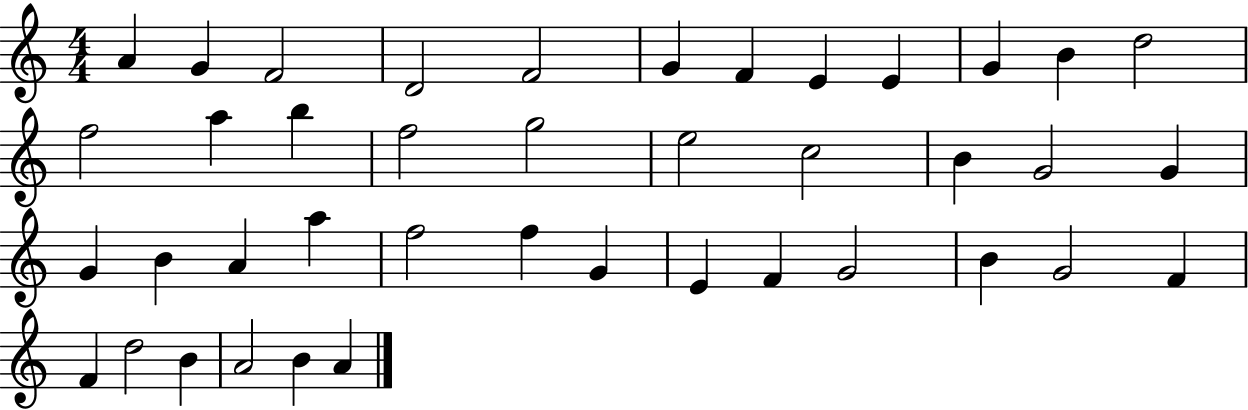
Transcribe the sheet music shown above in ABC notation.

X:1
T:
M:4/4
L:1/8
K:C
A2 G2 F4 | D4 F4 | G2 F2 E2 E2 | G2 B2 d4 |
f4 a2 b2 | f4 g4 | e4 c4 | B2 G4 G2 |
G2 B2 A2 a2 | f4 f2 G2 | E2 F2 G4 | B2 G4 F2 |
F2 d4 B2 | A4 B2 A2 |]